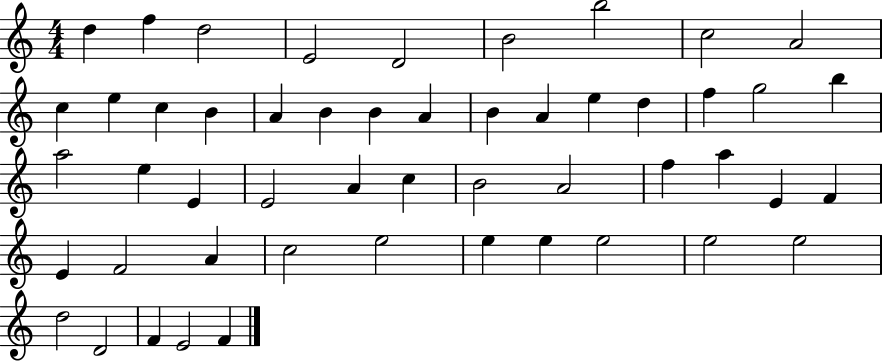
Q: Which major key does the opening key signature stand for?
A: C major